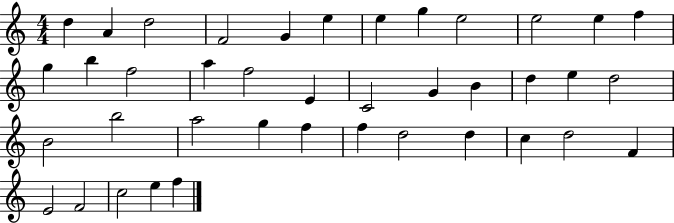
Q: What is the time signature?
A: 4/4